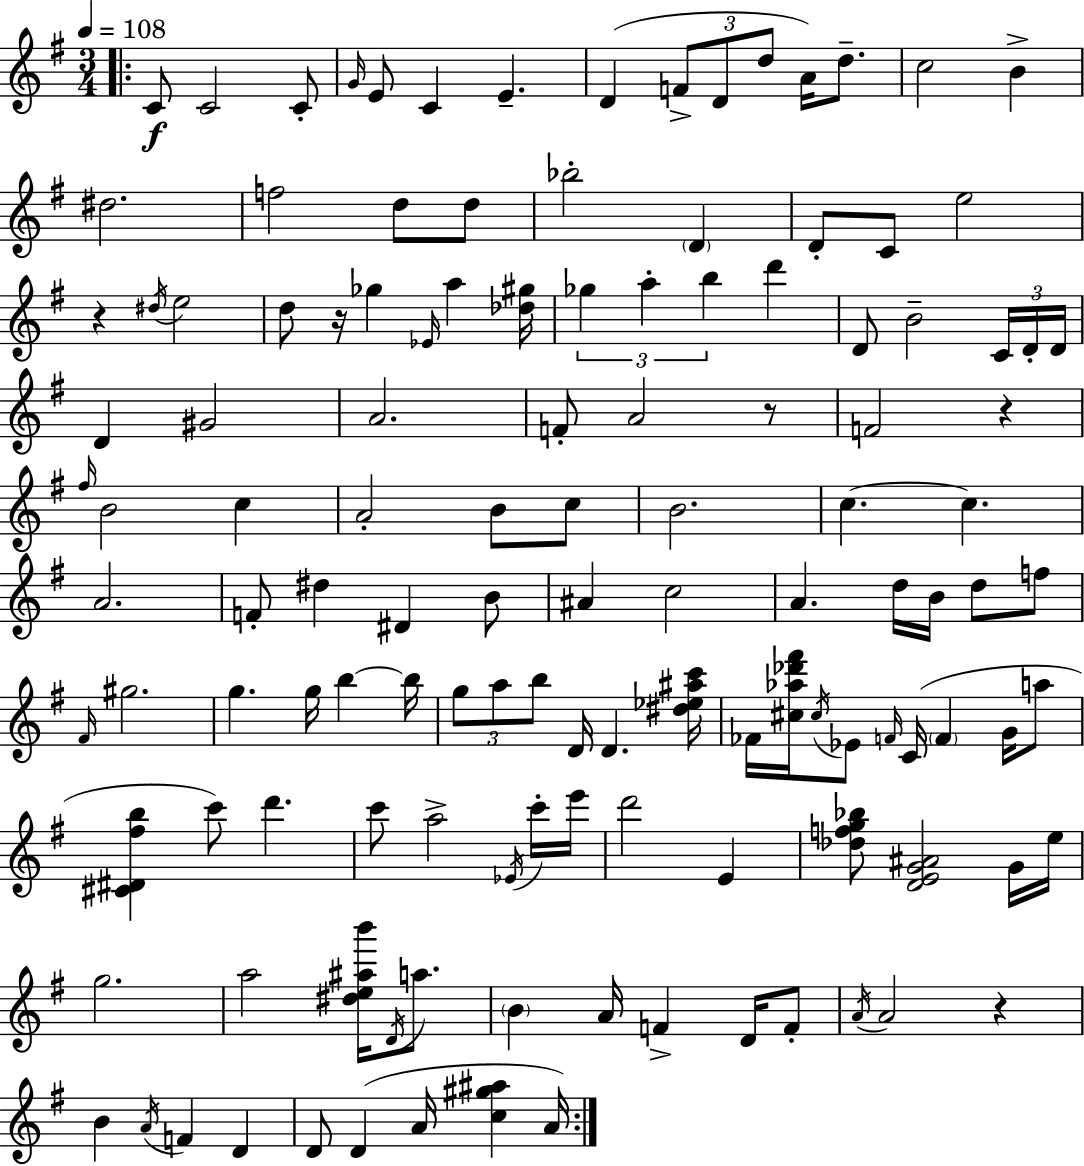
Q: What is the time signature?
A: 3/4